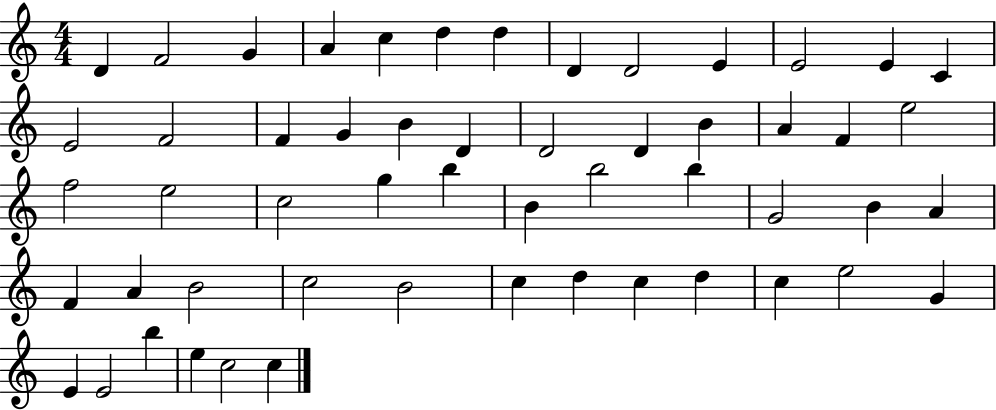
X:1
T:
M:4/4
L:1/8
K:C
D2 F4 G2 | A2 c2 d2 d2 | D2 D4 E2 | E4 E2 C2 |
E4 F4 | F2 G2 B2 D2 | D4 D2 B2 | A2 F2 e4 |
f4 e4 | c4 g2 b2 | B2 b4 b2 | G4 B2 A2 |
F2 A2 B4 | c4 B4 | c2 d2 c2 d2 | c2 e4 G2 |
E2 E4 b2 | e2 c4 c2 |]